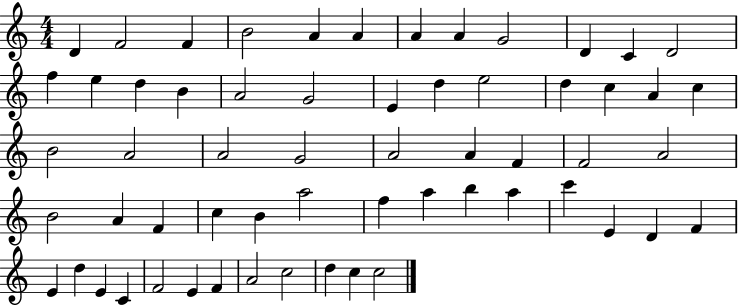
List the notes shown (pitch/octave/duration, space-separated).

D4/q F4/h F4/q B4/h A4/q A4/q A4/q A4/q G4/h D4/q C4/q D4/h F5/q E5/q D5/q B4/q A4/h G4/h E4/q D5/q E5/h D5/q C5/q A4/q C5/q B4/h A4/h A4/h G4/h A4/h A4/q F4/q F4/h A4/h B4/h A4/q F4/q C5/q B4/q A5/h F5/q A5/q B5/q A5/q C6/q E4/q D4/q F4/q E4/q D5/q E4/q C4/q F4/h E4/q F4/q A4/h C5/h D5/q C5/q C5/h